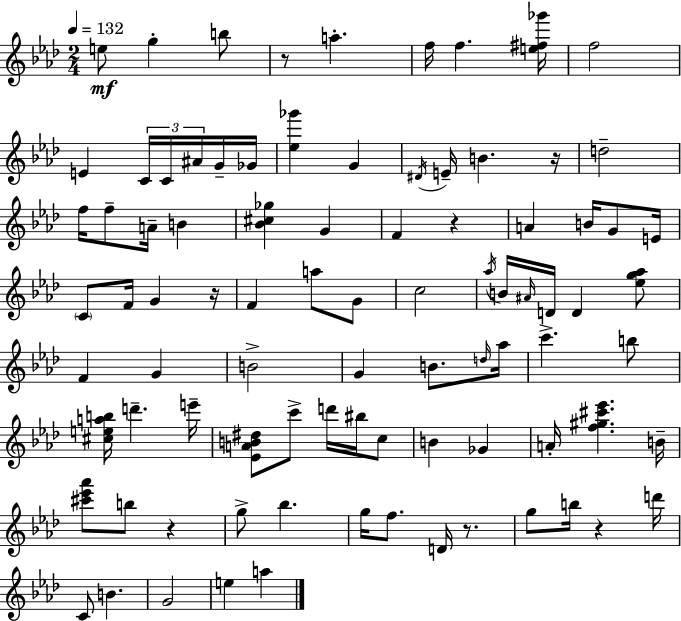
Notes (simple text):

E5/e G5/q B5/e R/e A5/q. F5/s F5/q. [E5,F#5,Gb6]/s F5/h E4/q 3(C4/s C4/s A#4/s) G4/s Gb4/s [Eb5,Gb6]/q G4/q {D#4/s} E4/s B4/q. R/s D5/h F5/s F5/e A4/s B4/q [Bb4,C#5,Gb5]/q G4/q F4/q R/q A4/q B4/s G4/e E4/s C4/e F4/s G4/q R/s F4/q A5/e G4/e C5/h {Ab5/s} B4/s {A#4/s} D4/s D4/q [Eb5,G5,Ab5]/e F4/q G4/q B4/h G4/q B4/e. {D5/s} Ab5/s C6/q. B5/e [C#5,E5,A5,B5]/s D6/q. E6/s [Eb4,A4,B4,D#5]/e C6/e D6/s B#5/s C5/e B4/q Gb4/q A4/s [F5,G#5,C#6,Eb6]/q. B4/s [C#6,Eb6,Ab6]/e B5/e R/q G5/e Bb5/q. G5/s F5/e. D4/s R/e. G5/e B5/s R/q D6/s C4/e B4/q. G4/h E5/q A5/q